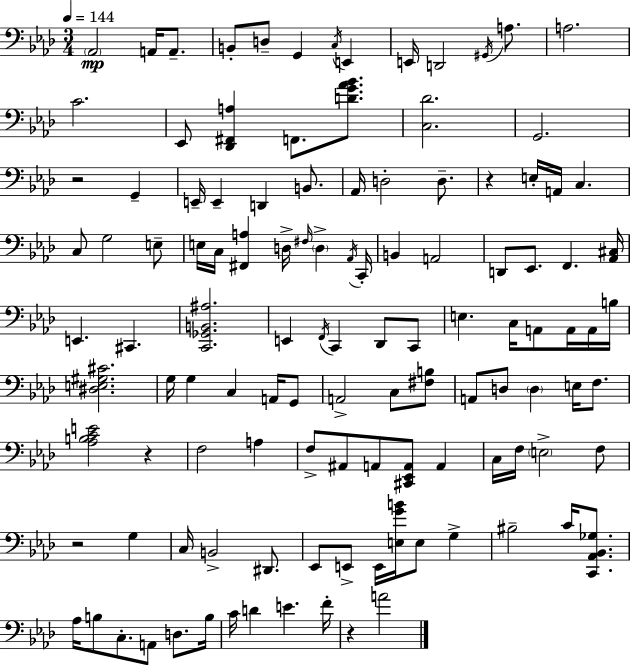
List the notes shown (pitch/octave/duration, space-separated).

Ab2/h A2/s A2/e. B2/e D3/e G2/q {C3/s} E2/q E2/s D2/h {G#2/s} A3/e. A3/h. C4/h. Eb2/e [Db2,F#2,A3]/q F2/e. [D4,G4,Ab4,Bb4]/e. [C3,Db4]/h. G2/h. R/h G2/q E2/s E2/q D2/q B2/e. Ab2/s D3/h D3/e. R/q E3/s A2/s C3/q. C3/e G3/h E3/e E3/s C3/s [F#2,A3]/q D3/s {F#3/s} D3/q {Ab2/s} C2/s B2/q A2/h D2/e Eb2/e. F2/q. [Ab2,C#3]/s E2/q. C#2/q. [C2,Gb2,B2,A#3]/h. E2/q {F2/s} C2/q Db2/e C2/e E3/q. C3/s A2/e A2/s A2/s B3/s [D#3,E3,G#3,C#4]/h. G3/s G3/q C3/q A2/s G2/e A2/h C3/e [F#3,B3]/e A2/e D3/e D3/q E3/s F3/e. [Ab3,B3,C4,E4]/h R/q F3/h A3/q F3/e A#2/e A2/e [C#2,Eb2,A2]/e A2/q C3/s F3/s E3/h F3/e R/h G3/q C3/s B2/h D#2/e. Eb2/e E2/e E2/s [E3,G4,B4]/s E3/e G3/q B#3/h C4/s [C2,Ab2,Bb2,Gb3]/e. Ab3/s B3/e C3/e. A2/e D3/e. B3/s C4/s D4/q E4/q. F4/s R/q A4/h